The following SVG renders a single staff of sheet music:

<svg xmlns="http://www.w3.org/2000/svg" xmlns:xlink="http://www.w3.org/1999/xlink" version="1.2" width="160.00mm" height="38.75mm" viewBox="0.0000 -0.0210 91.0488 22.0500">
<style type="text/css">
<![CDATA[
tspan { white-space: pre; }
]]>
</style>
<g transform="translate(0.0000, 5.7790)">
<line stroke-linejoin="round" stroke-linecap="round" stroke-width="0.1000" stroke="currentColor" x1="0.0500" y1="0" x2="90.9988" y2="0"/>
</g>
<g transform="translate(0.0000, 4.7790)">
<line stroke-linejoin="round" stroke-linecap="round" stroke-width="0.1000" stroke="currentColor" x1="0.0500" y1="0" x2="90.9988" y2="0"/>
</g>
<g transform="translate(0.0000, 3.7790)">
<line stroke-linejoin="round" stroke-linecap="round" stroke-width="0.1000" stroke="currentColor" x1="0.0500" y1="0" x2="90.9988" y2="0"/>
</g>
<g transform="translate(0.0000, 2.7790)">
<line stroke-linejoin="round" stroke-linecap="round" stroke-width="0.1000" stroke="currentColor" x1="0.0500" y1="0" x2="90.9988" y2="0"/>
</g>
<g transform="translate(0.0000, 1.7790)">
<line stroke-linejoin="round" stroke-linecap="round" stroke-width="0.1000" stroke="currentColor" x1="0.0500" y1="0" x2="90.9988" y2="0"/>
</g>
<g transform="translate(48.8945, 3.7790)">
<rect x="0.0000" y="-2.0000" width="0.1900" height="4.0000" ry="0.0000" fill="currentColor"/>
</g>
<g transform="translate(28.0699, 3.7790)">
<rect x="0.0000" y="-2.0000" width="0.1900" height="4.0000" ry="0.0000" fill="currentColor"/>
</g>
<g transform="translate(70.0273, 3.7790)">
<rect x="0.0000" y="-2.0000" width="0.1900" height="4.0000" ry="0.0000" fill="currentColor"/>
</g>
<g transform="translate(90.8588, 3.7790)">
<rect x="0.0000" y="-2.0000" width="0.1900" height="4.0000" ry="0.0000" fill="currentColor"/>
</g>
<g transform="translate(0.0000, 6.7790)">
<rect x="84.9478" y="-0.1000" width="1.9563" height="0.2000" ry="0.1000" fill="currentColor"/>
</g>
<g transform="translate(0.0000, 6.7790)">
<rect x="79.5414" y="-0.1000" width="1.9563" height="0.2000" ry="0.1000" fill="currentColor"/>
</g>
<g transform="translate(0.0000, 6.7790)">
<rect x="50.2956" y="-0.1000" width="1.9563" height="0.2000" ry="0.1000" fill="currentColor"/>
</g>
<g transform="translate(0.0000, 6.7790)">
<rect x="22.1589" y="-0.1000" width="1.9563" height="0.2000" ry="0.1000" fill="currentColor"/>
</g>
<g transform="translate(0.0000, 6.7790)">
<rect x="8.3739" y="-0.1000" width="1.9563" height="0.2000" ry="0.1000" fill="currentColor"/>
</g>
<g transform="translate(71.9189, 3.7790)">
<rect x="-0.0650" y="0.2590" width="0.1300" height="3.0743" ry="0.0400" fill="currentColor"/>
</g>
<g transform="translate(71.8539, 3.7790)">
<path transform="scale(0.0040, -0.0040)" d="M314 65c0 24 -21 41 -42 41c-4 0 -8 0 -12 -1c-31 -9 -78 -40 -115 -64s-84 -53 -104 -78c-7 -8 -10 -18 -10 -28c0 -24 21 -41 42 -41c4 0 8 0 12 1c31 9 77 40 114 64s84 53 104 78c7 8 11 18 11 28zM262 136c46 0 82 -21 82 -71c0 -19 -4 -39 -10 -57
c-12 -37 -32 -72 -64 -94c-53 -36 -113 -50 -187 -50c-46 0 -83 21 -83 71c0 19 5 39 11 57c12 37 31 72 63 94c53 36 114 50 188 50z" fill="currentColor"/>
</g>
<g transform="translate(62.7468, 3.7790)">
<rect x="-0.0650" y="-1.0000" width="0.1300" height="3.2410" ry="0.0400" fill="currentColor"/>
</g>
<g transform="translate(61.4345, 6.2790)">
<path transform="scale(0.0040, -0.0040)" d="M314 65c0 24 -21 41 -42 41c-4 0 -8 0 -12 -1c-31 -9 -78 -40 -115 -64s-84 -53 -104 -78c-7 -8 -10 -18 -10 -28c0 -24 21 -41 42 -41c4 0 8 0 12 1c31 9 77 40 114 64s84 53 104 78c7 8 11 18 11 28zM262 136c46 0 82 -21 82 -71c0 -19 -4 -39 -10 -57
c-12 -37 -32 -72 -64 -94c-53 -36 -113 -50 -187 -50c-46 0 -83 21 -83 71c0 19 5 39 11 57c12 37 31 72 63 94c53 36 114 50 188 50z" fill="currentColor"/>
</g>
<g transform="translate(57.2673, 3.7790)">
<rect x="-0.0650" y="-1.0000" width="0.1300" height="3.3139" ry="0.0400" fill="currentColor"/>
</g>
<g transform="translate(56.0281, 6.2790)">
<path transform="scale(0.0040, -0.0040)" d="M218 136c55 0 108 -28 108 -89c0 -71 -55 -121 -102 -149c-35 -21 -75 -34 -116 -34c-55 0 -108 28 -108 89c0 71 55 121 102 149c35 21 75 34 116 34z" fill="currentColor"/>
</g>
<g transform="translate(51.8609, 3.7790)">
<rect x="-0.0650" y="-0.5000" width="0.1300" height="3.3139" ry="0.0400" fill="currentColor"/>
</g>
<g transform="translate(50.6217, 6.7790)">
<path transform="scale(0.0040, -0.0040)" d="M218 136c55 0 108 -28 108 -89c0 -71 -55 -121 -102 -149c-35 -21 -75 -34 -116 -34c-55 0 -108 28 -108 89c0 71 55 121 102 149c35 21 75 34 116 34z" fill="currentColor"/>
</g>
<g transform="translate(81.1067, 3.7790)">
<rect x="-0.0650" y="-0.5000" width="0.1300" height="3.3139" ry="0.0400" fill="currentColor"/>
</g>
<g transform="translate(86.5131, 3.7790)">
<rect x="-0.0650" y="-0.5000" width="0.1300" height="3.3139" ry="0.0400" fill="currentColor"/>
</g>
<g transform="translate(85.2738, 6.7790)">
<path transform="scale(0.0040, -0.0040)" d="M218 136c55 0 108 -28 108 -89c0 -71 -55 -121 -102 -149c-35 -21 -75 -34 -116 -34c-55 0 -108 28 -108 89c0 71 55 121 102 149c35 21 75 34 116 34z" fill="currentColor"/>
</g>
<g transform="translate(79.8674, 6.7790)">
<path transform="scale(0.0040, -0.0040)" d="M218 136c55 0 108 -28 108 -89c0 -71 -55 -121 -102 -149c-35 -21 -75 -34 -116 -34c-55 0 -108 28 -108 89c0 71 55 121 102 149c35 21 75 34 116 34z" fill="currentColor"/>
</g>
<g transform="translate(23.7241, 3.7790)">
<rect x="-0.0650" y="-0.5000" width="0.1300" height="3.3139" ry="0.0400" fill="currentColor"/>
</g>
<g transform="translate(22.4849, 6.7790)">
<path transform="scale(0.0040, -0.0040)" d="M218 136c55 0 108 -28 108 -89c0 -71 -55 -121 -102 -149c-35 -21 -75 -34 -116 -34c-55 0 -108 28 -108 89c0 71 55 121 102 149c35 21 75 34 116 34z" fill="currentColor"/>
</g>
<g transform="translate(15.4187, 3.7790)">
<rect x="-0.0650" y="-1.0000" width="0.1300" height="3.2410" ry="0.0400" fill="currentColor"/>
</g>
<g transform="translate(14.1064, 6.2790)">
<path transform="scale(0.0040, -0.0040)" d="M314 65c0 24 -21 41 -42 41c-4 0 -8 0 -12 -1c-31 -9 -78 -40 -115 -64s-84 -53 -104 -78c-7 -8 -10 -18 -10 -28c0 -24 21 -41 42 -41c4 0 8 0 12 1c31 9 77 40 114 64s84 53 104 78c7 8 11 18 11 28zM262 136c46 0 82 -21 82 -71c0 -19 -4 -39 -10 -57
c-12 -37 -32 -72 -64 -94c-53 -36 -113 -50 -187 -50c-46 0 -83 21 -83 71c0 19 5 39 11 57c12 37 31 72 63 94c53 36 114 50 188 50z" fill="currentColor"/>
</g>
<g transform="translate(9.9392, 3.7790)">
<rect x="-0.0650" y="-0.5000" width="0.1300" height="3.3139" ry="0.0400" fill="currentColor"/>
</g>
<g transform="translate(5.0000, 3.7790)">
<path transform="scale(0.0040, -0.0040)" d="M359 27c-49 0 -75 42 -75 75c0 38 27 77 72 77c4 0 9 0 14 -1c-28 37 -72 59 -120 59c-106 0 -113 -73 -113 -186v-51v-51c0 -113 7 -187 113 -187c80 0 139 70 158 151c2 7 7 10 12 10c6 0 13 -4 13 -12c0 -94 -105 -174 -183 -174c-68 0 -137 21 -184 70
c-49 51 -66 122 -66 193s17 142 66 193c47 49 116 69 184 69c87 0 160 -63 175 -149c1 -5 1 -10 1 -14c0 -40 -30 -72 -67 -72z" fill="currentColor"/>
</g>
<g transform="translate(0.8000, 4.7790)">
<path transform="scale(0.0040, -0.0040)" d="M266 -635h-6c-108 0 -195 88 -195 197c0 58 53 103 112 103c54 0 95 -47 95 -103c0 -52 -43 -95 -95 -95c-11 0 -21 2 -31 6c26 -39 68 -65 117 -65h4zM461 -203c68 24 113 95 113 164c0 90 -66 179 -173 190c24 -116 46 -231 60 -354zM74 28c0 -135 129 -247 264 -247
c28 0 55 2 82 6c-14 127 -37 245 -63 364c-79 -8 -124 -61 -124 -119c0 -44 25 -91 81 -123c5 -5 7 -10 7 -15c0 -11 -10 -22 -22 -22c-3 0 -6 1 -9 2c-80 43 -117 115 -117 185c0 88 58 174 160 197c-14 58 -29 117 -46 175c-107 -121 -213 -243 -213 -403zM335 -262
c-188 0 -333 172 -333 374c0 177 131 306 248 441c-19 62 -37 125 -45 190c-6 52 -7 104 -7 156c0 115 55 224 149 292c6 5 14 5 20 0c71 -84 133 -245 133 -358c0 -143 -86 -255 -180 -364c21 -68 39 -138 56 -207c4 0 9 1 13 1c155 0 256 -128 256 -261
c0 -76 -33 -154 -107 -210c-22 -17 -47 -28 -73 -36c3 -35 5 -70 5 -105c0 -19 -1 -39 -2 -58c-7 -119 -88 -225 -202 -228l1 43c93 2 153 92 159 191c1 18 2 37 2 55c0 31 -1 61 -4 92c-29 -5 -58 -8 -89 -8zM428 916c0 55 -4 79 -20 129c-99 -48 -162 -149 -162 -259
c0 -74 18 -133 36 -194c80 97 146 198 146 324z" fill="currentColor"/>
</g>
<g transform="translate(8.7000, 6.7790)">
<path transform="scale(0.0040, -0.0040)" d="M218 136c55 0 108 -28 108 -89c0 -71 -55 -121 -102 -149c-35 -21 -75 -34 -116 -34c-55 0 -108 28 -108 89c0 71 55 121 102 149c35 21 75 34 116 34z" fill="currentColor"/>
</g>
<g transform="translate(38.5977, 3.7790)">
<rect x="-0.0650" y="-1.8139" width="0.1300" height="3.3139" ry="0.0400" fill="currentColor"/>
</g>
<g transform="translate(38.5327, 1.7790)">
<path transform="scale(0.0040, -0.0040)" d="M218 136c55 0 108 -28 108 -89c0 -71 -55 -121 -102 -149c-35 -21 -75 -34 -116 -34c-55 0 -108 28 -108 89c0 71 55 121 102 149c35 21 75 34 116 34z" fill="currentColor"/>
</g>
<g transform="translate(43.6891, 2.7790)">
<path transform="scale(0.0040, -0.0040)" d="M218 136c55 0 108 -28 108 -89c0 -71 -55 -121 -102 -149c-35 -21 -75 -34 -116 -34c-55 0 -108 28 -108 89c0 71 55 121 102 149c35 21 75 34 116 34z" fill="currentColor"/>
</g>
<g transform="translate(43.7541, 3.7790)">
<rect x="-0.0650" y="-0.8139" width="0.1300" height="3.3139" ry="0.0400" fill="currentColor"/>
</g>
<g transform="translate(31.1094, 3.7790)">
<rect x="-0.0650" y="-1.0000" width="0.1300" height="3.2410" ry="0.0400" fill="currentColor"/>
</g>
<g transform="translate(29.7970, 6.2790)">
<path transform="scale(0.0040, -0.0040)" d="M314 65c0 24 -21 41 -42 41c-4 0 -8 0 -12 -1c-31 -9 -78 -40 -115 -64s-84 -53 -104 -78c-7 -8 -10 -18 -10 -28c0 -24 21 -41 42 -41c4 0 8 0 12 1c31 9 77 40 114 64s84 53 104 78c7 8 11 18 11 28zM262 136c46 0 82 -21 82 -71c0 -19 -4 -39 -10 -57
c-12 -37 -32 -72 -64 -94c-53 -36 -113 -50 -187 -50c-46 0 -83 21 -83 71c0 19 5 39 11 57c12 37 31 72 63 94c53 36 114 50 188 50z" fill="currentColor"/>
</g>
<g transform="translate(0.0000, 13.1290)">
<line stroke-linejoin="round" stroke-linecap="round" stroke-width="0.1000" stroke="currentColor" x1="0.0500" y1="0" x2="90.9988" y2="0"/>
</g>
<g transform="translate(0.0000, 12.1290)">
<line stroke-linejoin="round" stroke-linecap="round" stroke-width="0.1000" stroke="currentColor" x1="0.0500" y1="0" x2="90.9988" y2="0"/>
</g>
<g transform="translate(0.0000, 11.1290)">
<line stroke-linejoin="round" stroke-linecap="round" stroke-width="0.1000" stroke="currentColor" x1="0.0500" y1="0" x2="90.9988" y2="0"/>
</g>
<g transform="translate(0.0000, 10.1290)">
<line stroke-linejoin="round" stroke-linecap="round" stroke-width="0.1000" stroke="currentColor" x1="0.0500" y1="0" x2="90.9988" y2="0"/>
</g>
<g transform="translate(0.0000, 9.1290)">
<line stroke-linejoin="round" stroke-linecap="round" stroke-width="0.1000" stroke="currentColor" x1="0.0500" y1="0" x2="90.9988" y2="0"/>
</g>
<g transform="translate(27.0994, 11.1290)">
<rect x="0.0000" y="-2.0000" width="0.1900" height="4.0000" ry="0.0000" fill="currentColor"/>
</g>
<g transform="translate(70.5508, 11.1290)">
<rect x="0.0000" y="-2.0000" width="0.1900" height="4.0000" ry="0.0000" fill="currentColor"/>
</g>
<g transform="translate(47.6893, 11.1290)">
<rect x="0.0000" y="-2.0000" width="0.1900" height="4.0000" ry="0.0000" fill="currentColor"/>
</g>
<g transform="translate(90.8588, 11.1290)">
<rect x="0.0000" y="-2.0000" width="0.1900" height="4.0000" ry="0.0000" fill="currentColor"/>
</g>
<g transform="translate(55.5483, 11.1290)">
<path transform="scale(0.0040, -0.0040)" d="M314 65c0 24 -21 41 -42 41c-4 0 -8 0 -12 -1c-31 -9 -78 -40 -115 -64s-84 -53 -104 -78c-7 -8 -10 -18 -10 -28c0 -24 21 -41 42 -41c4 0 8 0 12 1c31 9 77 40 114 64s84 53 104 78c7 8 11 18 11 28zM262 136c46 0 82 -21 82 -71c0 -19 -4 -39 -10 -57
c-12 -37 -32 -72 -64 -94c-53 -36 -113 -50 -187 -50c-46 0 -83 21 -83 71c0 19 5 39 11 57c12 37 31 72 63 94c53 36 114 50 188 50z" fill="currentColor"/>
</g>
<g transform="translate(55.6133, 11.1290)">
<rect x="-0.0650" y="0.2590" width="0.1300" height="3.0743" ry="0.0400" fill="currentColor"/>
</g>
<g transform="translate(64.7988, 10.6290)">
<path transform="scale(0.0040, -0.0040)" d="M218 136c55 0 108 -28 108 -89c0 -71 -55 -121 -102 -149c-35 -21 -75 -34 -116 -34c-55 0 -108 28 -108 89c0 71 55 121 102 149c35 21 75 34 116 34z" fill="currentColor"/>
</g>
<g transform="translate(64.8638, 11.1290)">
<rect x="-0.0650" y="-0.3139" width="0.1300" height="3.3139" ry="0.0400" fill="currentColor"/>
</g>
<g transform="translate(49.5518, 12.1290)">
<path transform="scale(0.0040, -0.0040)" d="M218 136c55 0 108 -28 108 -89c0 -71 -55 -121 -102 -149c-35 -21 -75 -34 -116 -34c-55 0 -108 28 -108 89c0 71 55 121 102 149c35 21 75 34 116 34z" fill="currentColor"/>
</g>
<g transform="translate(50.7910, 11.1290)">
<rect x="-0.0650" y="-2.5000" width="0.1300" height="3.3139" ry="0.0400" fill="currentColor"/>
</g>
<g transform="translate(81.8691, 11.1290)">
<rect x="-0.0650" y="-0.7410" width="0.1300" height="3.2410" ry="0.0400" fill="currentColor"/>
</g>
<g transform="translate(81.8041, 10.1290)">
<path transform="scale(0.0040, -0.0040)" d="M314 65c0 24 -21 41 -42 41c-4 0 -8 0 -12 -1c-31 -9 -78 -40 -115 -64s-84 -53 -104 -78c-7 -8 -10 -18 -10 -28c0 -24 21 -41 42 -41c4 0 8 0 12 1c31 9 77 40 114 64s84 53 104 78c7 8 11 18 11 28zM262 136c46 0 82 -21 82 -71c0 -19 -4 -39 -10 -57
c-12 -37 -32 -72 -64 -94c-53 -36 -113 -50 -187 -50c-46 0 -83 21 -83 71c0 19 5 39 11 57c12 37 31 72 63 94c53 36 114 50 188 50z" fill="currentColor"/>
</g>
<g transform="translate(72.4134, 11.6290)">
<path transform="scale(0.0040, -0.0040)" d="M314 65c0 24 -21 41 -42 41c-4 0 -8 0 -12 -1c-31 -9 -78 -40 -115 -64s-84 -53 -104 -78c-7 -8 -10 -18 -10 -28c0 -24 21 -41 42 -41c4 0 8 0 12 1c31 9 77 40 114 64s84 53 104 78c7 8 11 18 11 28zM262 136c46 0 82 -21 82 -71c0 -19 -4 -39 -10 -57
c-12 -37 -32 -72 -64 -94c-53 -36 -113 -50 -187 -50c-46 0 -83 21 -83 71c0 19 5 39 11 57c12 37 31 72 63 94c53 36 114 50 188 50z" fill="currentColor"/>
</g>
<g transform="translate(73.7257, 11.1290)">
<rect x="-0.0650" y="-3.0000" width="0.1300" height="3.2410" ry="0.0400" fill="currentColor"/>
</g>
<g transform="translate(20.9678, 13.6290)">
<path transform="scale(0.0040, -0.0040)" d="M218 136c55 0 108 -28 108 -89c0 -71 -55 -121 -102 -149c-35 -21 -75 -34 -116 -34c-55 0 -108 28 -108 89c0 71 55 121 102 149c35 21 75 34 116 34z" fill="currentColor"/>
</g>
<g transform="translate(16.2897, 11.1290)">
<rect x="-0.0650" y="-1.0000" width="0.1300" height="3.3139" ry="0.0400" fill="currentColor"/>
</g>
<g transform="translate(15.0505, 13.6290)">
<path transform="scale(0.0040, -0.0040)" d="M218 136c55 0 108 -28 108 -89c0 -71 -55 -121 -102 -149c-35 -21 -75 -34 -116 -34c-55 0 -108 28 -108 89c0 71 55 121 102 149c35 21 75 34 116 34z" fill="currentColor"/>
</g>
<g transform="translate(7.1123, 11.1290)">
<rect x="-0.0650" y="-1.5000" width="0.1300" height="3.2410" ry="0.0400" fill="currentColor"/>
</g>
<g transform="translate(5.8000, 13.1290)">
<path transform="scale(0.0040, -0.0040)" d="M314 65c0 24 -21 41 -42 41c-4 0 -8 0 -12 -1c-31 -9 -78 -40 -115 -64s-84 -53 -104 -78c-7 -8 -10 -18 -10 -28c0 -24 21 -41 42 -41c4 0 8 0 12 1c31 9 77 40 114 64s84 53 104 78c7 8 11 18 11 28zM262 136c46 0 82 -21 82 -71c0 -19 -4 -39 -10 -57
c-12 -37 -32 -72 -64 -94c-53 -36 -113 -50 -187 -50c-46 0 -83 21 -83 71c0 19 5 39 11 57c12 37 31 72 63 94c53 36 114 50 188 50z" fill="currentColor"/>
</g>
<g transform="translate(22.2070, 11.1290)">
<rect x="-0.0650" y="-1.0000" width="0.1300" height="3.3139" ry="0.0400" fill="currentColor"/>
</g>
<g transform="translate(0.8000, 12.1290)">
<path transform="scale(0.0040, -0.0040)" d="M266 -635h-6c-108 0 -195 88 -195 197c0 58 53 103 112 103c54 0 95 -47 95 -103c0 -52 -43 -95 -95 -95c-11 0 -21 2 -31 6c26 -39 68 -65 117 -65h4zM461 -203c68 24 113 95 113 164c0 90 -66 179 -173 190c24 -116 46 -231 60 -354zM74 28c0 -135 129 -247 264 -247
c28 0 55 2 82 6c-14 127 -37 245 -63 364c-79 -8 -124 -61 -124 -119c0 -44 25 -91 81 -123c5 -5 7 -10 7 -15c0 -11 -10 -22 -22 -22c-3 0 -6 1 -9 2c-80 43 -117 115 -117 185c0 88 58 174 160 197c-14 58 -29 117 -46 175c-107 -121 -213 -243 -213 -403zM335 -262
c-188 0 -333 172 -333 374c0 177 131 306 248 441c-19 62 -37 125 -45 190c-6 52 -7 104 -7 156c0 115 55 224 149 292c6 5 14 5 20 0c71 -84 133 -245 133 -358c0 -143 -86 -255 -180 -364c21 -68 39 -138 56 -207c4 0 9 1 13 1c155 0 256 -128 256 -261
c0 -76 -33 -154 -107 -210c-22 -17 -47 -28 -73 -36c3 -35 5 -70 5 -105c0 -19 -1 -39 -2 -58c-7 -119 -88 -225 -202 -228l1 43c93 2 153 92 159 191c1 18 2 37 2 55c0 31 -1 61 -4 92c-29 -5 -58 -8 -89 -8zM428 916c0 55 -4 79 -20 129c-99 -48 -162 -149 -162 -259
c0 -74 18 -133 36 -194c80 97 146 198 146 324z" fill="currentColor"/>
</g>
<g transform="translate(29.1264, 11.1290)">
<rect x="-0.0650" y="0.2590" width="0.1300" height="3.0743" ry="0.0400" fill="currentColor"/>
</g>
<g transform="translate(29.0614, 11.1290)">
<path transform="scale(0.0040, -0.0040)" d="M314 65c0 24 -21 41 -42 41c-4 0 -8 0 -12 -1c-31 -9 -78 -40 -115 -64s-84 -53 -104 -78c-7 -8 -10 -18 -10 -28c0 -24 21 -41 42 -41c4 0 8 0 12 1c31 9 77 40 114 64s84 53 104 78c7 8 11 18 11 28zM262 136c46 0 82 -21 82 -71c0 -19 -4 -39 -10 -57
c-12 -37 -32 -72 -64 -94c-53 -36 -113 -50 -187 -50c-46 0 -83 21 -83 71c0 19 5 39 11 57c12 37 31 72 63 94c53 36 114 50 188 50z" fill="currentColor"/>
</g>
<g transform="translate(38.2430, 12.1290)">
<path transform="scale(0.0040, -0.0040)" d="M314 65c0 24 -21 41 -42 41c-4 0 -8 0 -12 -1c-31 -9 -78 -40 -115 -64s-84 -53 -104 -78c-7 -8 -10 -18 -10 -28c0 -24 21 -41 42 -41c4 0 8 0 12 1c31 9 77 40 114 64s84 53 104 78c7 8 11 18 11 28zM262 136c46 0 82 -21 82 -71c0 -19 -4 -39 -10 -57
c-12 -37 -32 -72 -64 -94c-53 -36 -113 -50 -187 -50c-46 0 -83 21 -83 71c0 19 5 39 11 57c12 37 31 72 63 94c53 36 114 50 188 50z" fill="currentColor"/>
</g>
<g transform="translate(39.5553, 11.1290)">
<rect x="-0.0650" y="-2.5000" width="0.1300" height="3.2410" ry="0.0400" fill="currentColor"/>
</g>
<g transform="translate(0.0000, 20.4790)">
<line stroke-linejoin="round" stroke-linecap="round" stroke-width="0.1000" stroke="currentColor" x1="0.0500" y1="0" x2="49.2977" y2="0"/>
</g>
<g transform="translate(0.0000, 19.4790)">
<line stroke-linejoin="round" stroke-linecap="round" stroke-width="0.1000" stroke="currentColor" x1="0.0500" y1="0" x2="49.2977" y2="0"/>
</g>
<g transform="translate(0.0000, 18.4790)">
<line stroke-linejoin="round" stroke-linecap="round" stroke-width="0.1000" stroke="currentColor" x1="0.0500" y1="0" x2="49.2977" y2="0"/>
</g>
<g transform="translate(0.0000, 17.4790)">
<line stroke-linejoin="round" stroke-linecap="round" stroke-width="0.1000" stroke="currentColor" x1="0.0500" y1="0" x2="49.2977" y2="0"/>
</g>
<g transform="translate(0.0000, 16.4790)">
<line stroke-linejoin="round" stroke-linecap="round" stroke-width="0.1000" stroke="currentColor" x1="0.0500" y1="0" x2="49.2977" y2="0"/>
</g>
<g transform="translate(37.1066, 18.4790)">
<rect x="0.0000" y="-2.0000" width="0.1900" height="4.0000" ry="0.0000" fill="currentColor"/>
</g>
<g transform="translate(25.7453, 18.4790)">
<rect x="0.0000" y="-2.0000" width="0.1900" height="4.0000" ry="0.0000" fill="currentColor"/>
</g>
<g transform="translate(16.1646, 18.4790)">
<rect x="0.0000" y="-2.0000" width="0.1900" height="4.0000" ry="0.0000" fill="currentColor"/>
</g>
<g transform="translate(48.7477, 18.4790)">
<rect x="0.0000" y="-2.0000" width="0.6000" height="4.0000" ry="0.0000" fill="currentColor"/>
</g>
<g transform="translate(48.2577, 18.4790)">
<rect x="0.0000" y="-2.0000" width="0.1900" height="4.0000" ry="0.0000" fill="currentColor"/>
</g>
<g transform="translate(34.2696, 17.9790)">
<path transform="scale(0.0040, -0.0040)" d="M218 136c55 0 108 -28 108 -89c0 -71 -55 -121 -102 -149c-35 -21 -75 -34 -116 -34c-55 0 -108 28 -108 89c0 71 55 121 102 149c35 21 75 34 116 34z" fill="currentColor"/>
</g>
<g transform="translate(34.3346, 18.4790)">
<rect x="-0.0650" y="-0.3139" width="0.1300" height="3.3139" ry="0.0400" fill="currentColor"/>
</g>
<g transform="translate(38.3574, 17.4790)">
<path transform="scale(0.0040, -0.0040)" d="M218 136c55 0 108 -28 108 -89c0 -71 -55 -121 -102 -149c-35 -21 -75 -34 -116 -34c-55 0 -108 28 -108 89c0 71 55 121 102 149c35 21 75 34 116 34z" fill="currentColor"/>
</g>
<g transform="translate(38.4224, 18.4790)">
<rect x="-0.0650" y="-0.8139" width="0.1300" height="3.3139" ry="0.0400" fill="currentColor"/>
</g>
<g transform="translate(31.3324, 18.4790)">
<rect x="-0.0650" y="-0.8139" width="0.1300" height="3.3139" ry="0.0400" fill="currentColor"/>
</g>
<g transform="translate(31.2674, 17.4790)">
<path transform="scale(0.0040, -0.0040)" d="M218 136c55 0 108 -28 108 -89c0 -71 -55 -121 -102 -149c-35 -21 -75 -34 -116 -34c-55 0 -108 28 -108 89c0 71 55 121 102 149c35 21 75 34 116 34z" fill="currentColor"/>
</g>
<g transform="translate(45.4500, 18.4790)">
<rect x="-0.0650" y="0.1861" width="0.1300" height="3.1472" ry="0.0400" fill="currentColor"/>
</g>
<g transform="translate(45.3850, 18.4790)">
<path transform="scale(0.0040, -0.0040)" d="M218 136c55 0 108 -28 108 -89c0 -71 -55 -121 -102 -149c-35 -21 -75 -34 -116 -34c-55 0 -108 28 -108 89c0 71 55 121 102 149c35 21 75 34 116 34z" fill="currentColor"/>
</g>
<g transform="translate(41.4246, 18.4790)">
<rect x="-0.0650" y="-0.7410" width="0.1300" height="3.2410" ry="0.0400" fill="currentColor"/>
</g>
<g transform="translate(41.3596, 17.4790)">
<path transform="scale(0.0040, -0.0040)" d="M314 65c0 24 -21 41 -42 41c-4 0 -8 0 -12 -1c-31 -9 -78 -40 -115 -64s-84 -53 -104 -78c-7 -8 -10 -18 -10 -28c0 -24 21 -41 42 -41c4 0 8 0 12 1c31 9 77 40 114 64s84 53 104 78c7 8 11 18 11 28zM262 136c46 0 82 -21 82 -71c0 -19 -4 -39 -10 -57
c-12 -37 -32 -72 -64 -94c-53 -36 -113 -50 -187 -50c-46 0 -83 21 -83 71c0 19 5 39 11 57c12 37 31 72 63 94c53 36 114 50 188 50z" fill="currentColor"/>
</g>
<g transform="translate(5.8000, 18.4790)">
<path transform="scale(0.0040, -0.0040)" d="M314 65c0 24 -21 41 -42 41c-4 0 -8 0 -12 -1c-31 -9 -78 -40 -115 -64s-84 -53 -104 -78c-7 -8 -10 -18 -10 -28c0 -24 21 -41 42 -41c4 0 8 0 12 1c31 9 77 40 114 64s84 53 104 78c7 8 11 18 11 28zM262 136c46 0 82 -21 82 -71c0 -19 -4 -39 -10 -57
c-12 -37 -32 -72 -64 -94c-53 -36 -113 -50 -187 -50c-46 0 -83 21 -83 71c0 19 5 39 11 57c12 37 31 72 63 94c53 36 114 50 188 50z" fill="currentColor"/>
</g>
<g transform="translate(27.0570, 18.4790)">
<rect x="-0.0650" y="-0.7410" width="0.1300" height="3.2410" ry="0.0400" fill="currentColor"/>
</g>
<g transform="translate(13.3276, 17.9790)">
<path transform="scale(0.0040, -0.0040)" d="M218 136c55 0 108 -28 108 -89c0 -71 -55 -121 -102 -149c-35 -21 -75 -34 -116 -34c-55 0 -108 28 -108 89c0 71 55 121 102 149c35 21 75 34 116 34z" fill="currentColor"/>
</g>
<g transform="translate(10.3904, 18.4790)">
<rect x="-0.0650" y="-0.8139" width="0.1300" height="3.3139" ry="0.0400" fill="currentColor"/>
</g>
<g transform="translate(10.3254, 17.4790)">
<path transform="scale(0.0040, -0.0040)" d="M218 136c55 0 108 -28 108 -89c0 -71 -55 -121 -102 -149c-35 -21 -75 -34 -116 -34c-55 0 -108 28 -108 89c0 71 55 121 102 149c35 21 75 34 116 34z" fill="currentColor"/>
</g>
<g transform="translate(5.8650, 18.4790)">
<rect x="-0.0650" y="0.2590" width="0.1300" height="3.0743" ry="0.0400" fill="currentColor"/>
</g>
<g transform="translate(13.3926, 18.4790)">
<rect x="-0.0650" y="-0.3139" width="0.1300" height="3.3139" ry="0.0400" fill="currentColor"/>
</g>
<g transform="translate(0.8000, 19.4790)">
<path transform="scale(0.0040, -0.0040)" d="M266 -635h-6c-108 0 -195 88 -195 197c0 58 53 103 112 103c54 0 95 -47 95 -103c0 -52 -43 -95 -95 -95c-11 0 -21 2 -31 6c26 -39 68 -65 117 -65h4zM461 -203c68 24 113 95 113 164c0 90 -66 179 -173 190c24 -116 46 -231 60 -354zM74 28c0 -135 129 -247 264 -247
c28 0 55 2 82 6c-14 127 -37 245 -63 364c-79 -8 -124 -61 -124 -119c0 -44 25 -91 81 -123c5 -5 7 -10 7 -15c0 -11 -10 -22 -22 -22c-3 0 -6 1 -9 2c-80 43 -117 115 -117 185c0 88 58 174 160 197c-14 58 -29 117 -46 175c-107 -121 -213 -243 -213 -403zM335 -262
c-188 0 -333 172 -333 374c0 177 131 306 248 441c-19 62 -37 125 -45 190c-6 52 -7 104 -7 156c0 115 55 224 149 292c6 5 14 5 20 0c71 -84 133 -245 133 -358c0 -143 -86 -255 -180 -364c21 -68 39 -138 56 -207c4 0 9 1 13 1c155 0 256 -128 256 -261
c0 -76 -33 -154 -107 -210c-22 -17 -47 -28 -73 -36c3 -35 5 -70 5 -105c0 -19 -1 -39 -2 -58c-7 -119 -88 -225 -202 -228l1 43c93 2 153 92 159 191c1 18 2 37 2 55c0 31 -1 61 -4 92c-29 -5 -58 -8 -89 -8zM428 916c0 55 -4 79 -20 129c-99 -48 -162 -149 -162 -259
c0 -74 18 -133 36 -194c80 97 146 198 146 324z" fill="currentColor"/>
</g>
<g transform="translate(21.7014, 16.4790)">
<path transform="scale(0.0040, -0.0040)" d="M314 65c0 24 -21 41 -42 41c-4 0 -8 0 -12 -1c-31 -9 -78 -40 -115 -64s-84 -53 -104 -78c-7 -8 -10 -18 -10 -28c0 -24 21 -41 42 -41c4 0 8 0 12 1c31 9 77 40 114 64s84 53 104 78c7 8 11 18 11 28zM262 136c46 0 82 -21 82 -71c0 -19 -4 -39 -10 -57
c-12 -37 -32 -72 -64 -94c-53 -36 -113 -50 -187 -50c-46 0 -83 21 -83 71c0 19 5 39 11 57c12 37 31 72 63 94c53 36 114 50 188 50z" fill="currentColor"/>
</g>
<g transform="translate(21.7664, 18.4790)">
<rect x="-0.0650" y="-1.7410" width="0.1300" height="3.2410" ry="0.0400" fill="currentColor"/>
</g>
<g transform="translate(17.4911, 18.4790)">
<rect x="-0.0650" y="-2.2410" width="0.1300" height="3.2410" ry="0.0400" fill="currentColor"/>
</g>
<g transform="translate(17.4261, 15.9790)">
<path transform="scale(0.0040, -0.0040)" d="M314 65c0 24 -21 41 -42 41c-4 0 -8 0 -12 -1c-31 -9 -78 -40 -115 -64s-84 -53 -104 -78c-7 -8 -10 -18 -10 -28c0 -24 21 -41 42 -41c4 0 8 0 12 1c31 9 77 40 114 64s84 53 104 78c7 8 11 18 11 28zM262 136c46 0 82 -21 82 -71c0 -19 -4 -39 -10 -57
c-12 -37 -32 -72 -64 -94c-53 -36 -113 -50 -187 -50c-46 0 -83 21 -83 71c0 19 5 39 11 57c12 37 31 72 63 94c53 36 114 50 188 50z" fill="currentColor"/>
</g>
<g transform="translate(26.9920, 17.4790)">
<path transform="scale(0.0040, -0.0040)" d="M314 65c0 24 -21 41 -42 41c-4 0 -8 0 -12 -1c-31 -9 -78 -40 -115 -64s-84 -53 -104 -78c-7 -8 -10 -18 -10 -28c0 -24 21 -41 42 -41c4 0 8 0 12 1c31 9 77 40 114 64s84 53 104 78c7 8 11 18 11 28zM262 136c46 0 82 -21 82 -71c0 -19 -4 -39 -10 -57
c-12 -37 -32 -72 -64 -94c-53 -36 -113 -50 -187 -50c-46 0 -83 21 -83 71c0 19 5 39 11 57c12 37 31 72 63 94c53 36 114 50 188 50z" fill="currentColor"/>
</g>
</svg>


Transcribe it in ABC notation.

X:1
T:
M:C
L:1/8
K:C
C2 D4 C2 | D4 f2 d2 | C2 D2 D4 | B4 C2 C2 |
E4 D2 D2 | B4 G4 | G2 B4 c2 | A4 d4 |
B4 d2 c2 | g4 f4 | d4 d2 c2 | d2 d4 B2 |]